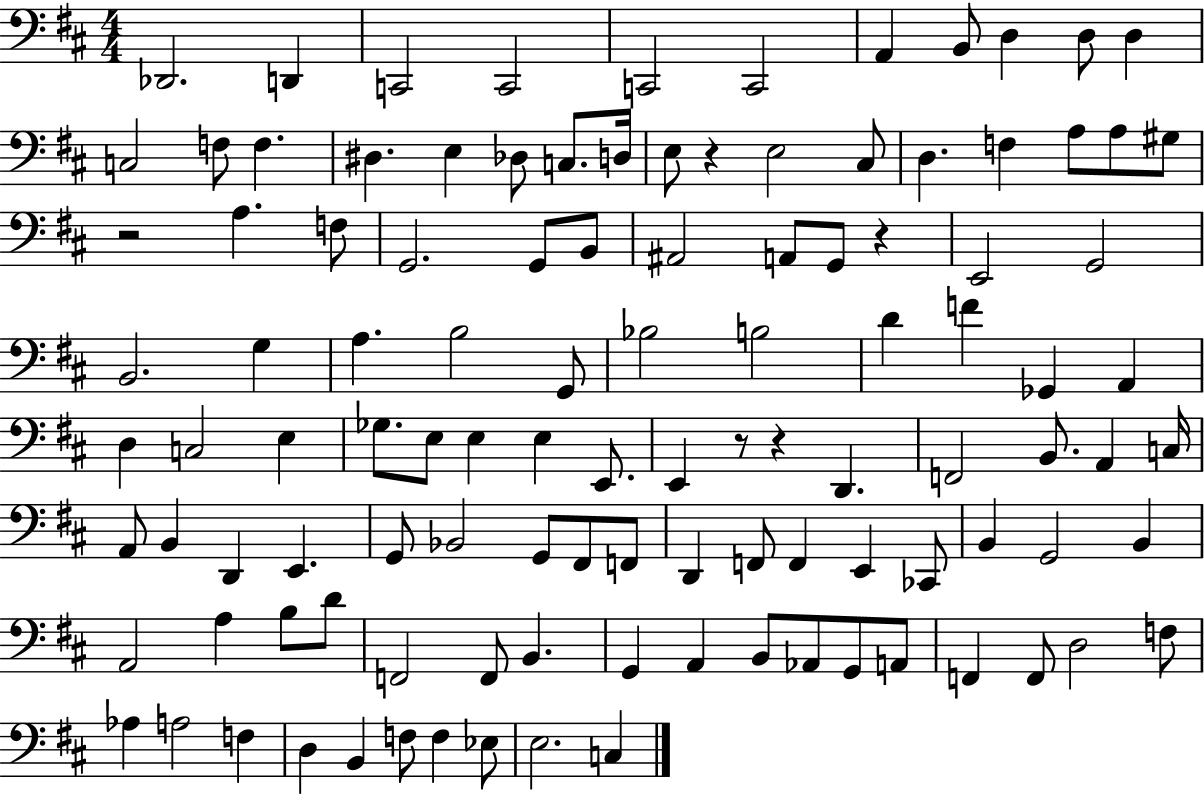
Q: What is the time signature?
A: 4/4